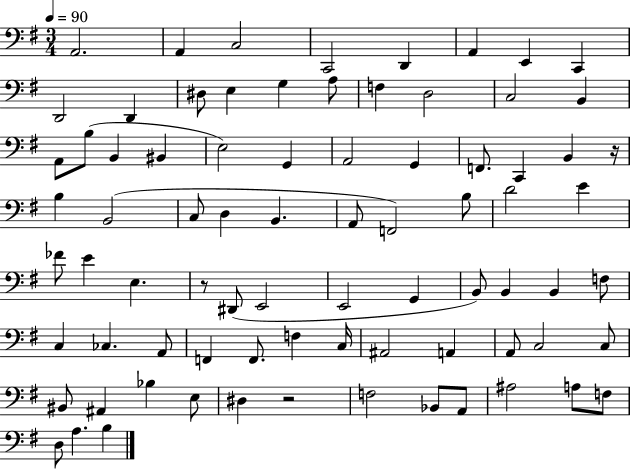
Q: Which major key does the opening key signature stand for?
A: G major